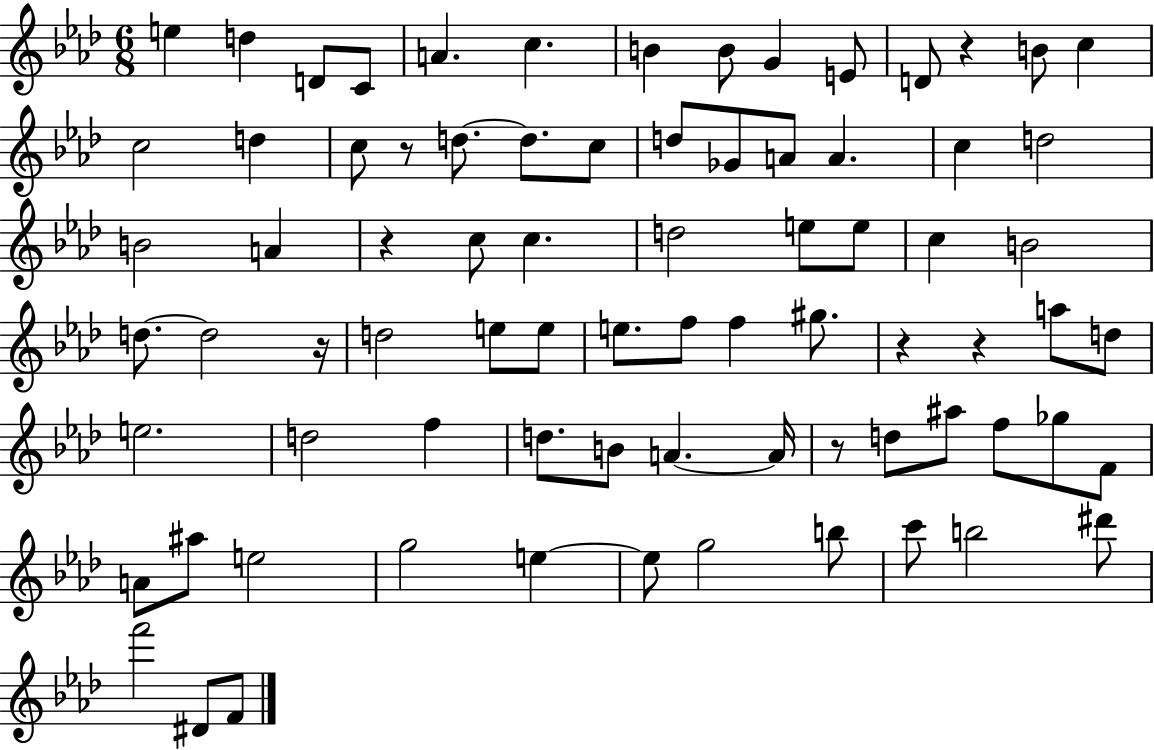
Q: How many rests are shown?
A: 7